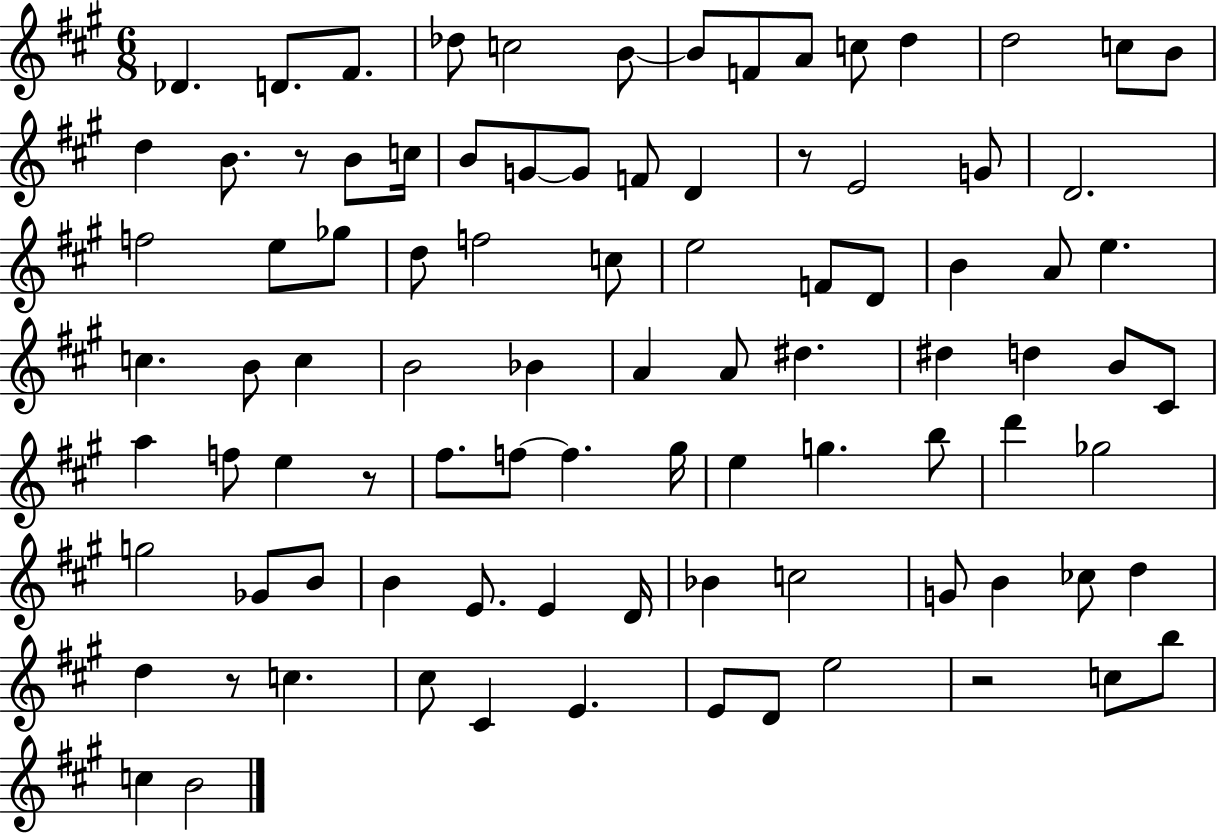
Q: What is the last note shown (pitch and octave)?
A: B4